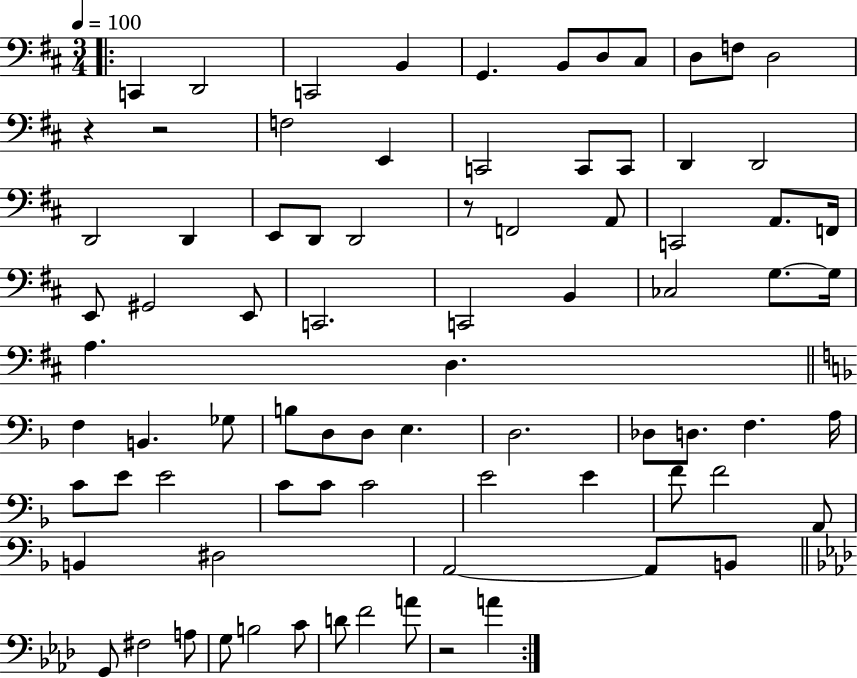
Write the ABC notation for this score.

X:1
T:
M:3/4
L:1/8
Q:1/4=100
K:D clef=bass
|: =C,,2 D,,4 | =C,,4 B,,2 | G,,3 B,, D, C, | D, =F, D,4 |
z2 z4 | =F,4 E,,2 | =C,,4 =C,, =C,, | D,,2 D,,4 |
D,,4 D,,2 | E,, D,, D,,4 | z =F,,4 A,, | =C,,4 A,,3/2 =F,,/2 |
E,, ^G,,4 E,, | =C,,6 | =C,,4 B,,2 | _C,4 G,3/2- G,/2 |
A,3 D,3 ||
K:F clef=bass
F,2 =B,,3 _G, | =B, D, D, E,3 | D,6 | _D, =D,3/2 F,3 A,/2 |
C E E4 | C C C4 | E4 E2 | F F4 A,, |
=B,,2 ^D,4 | A,,4- A,, =B,, ||
K:Ab clef=bass
G,, ^F,4 =A, | G, =B,4 C | =D F4 =A | z4 =A2 :|